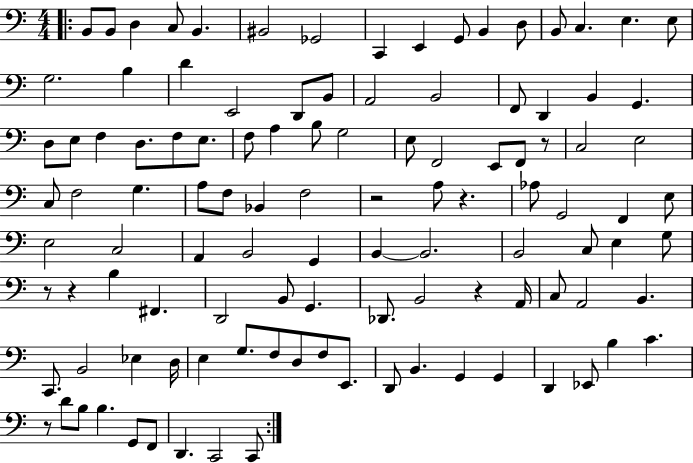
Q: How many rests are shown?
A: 7